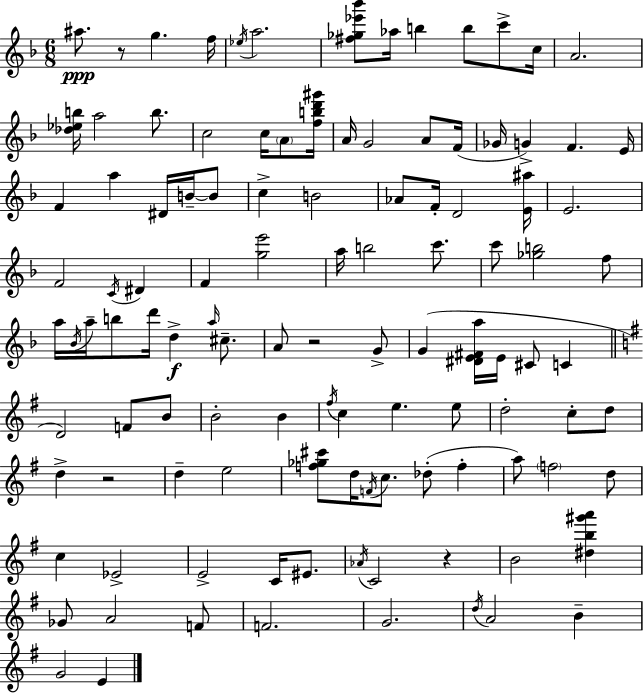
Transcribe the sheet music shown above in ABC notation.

X:1
T:
M:6/8
L:1/8
K:F
!ppp!^a3/2 z g3 f/2 | {/_e/2} a6 | [^f_g_e'b'] _a/2 =b2 =b !accent!c' c/2 | A6 |
[_d_e=b]/2 a4 =b3/2 | c4 c/2 A [f=bd'^g']/2 | A/2 G4 A (F/2 | _G/2 !accent!=G2) F3 E/2 |
F2 a2 ^D/2 !tenuto!=B/2- =B | !accent!c2 =B4 | _A .F/2 D4 [E^a]/2 | E6 |
F4 {/C/2} ^D2 | F2 [ge']4 | a/2 =b4 c'3/2 | c' [_g=b]4 f |
a/2 {/B/2} !tenuto!a/2 =b d'/2 !f!!accent!d2 {a/2} !tenuto!^c3/2 | A z4 !accent!G | (G2 [^DE^Fa]/2 E/2 ^C =C2 ||
K:Em
D4) =F B | .B4 B2 | {/f/2} c2 e3 e | .d4 .c d |
!accent!d2 z4 | !tenuto!d2 e4 | [=f_g^c'] d/2 {/=F/2} =c3/2 (._d .=f2 | a) =f4 d |
c2 !accent!_E4 | !accent!E4 C/2 ^E3/2 | {/_A/2} C4 z2 | B4 [^db^g'a']2 |
_G A4 =F | =F6 | G6 | {/d/2} A4 !tenuto!B2 |
G4 E2 |]